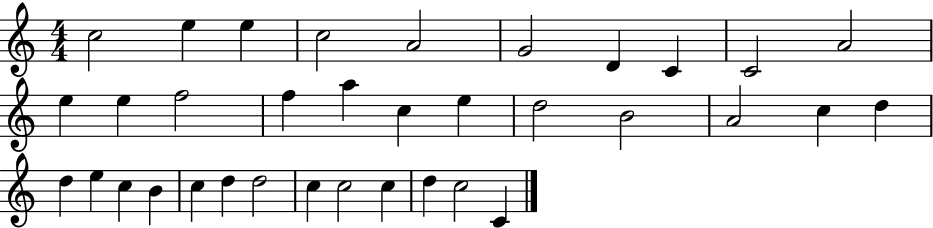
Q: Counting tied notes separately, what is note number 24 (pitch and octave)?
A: E5